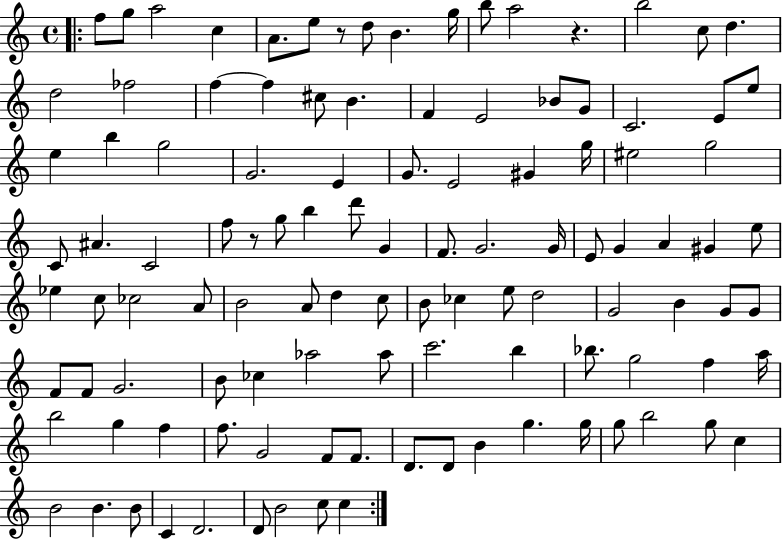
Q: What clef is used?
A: treble